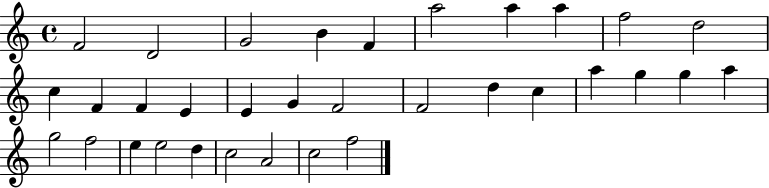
{
  \clef treble
  \time 4/4
  \defaultTimeSignature
  \key c \major
  f'2 d'2 | g'2 b'4 f'4 | a''2 a''4 a''4 | f''2 d''2 | \break c''4 f'4 f'4 e'4 | e'4 g'4 f'2 | f'2 d''4 c''4 | a''4 g''4 g''4 a''4 | \break g''2 f''2 | e''4 e''2 d''4 | c''2 a'2 | c''2 f''2 | \break \bar "|."
}